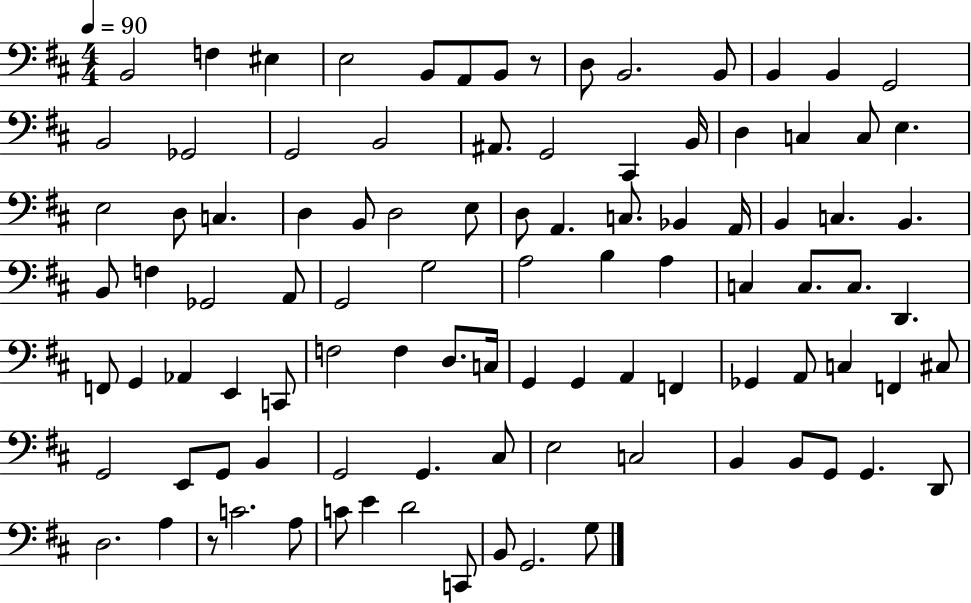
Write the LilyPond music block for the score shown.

{
  \clef bass
  \numericTimeSignature
  \time 4/4
  \key d \major
  \tempo 4 = 90
  b,2 f4 eis4 | e2 b,8 a,8 b,8 r8 | d8 b,2. b,8 | b,4 b,4 g,2 | \break b,2 ges,2 | g,2 b,2 | ais,8. g,2 cis,4 b,16 | d4 c4 c8 e4. | \break e2 d8 c4. | d4 b,8 d2 e8 | d8 a,4. c8. bes,4 a,16 | b,4 c4. b,4. | \break b,8 f4 ges,2 a,8 | g,2 g2 | a2 b4 a4 | c4 c8. c8. d,4. | \break f,8 g,4 aes,4 e,4 c,8 | f2 f4 d8. c16 | g,4 g,4 a,4 f,4 | ges,4 a,8 c4 f,4 cis8 | \break g,2 e,8 g,8 b,4 | g,2 g,4. cis8 | e2 c2 | b,4 b,8 g,8 g,4. d,8 | \break d2. a4 | r8 c'2. a8 | c'8 e'4 d'2 c,8 | b,8 g,2. g8 | \break \bar "|."
}